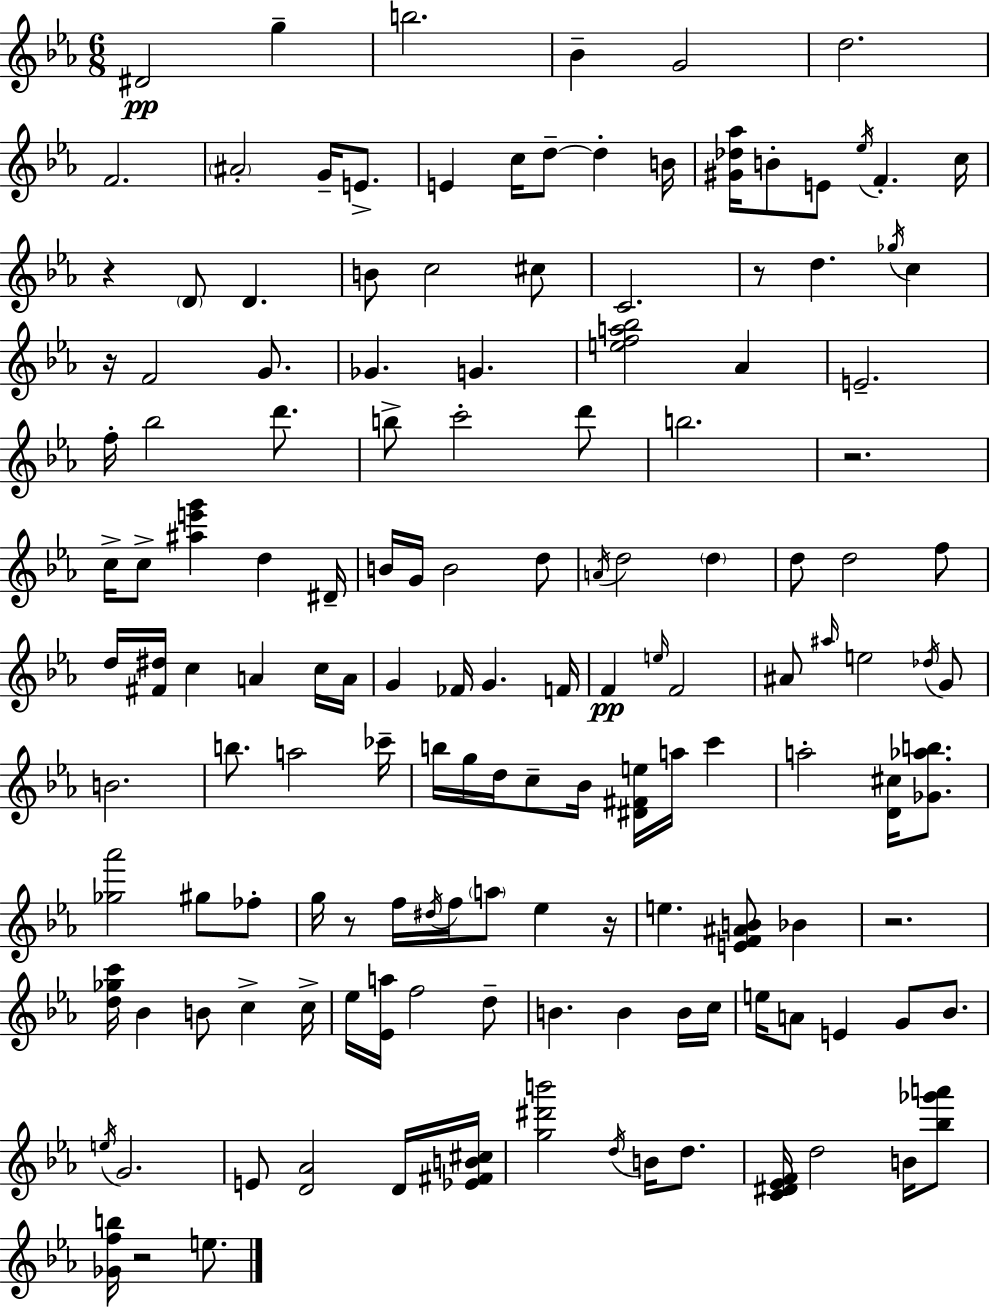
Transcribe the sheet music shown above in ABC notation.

X:1
T:
M:6/8
L:1/8
K:Cm
!pp!^D4 !tenuto!g2 | =b6 | !tenuto!B2 G4 | d6 |
F6 | .^A4 !tenuto!G/2 !accent!=E3/2 | =E2 c/2 !tenuto!d- .d2 =B/2 | [^G_da]/2 .=B =E {/_e/2} .F3 c/2 |
z2 D D3 | =B c4 ^c | C6 | z d3 {/_g/2} c2 |
z/2 F4 G3/2 | _G3 =G3 | [=ef=ab]4 _A2 | !tenuto!=E6 |
.f/2 b4 d'3/2 | !accent!=b .c'4 d' | =b6 | z6 |
!accent!c/2 !accent!c [^a=e'g']2 d2 !tenuto!^D/2 | =B/2 G/2 =B4 d | {/=A/2} d4 d2 | d d4 f |
d/2 [^F^d]/2 c2 =A2 c/2 =A/2 | G2 _F/2 G3 =F/2 | !pp!F2 {=e/2} F4 | ^A {^a/2} =e4 {/_d/2} G |
=B6 | =b3/2 =a4 !tenuto!_c'/2 | =b/2 g/2 d/2 !tenuto!c _B/2 [^D^F=e]/2 =a/2 c'2 | .=a4 [D^c]/2 [_G_a=b]3/2 |
[_ga']4 ^g ._f | g/2 z f/2 {/^d/2} f/2 =a e2 z/2 | =e3 [=EF^A=B] _B2 | z6 |
[d_gc']/2 B2 =B !accent!c2 !accent!c/2 | e/2 [E=a]/2 f4 !tenuto!d | =B3 =B2 =B/2 c/2 | =e/2 =A =E2 G B3/2 |
{/=e/2} G6 | =E [DA]4 D/2 [_E^F=B^c]/2 | [g^d'=b']4 {/=d/2} =B/2 =d3/2 | [C^DEF]/2 =d4 =B/2 [_b_g'=a'] |
[_Gf=b]/2 z4 =e3/2 |]